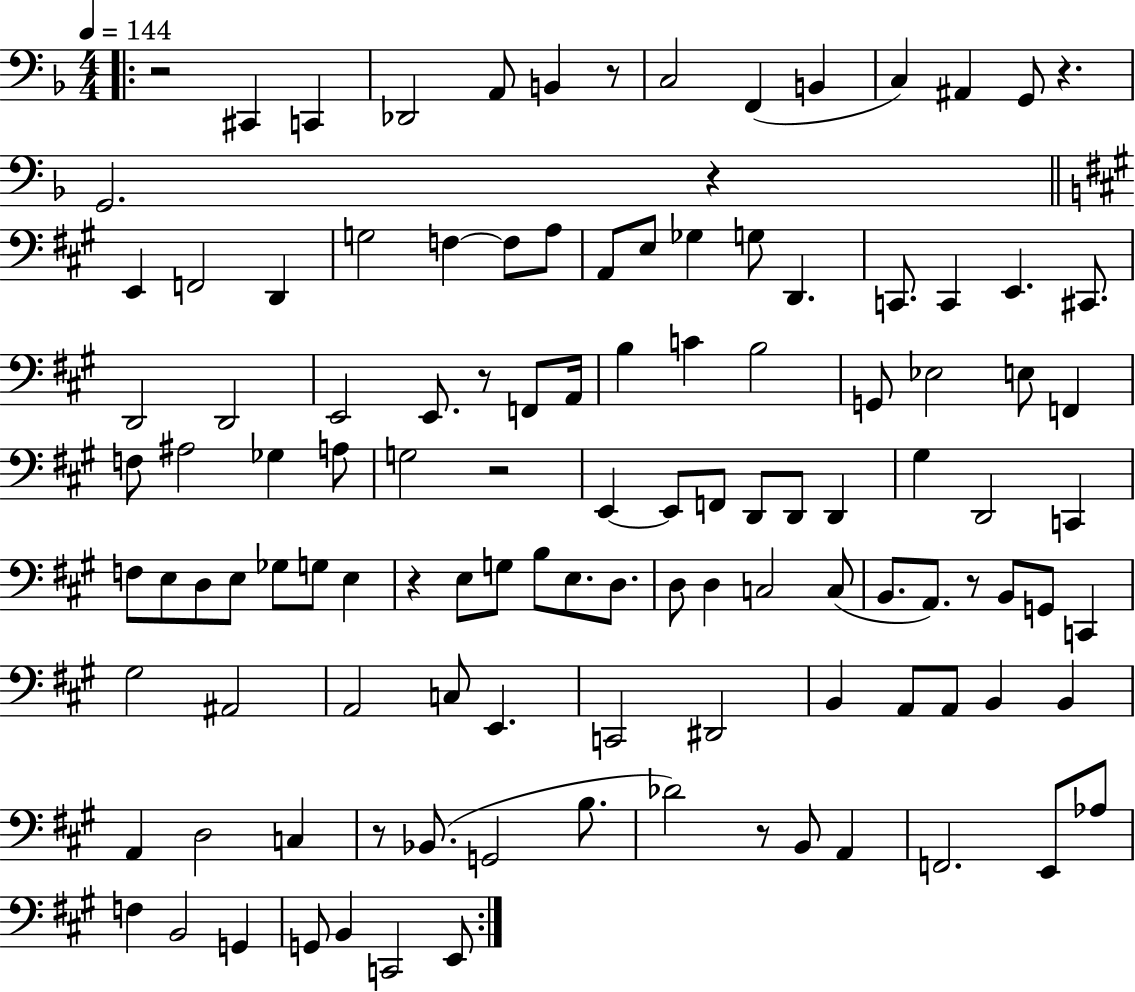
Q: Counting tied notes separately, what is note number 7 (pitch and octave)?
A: F2